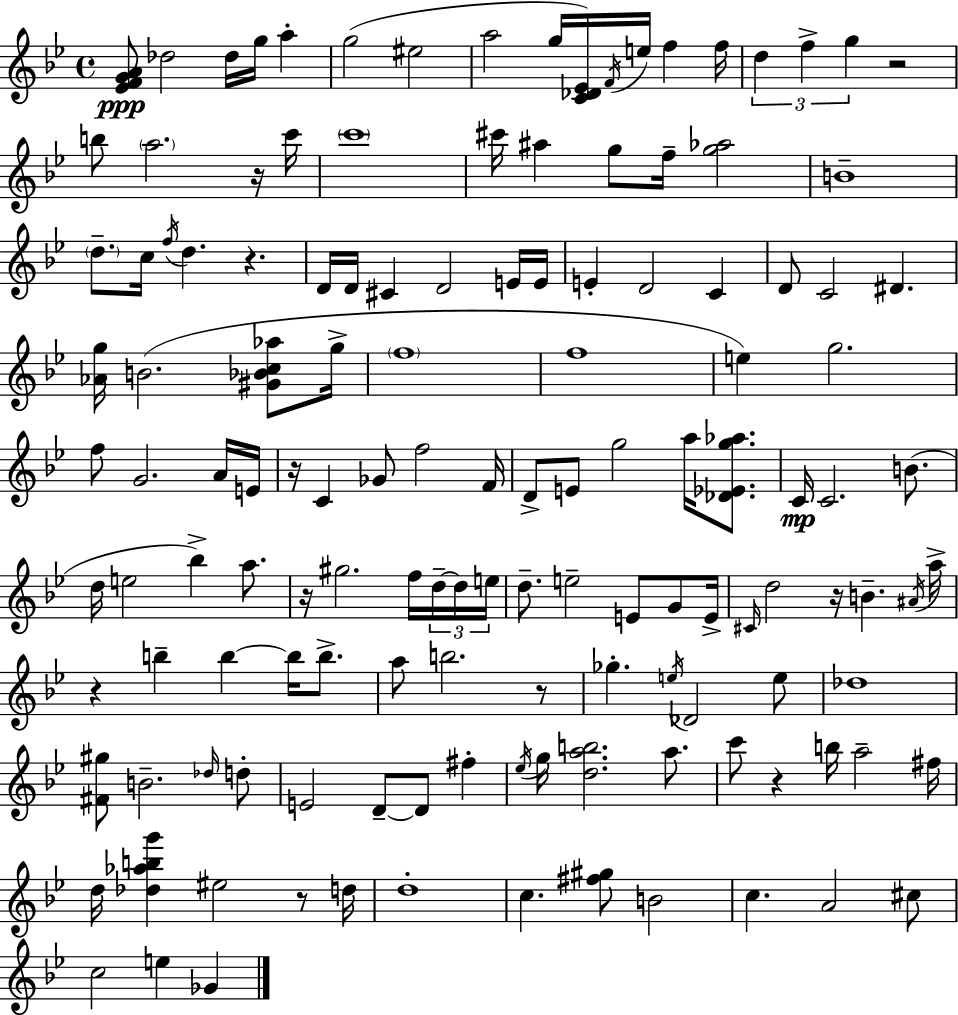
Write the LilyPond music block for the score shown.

{
  \clef treble
  \time 4/4
  \defaultTimeSignature
  \key bes \major
  <ees' f' g' a'>8\ppp des''2 des''16 g''16 a''4-. | g''2( eis''2 | a''2 g''16 <c' des' ees'>16) \acciaccatura { f'16 } e''16 f''4 f''16 | \tuplet 3/2 { d''4 f''4-> g''4 } r2 | \break b''8 \parenthesize a''2. r16 c'''16 | \parenthesize c'''1 | cis'''16 ais''4 g''8 f''16-- <g'' aes''>2 | b'1-- | \break \parenthesize d''8.-- c''16 \acciaccatura { f''16 } d''4. r4. | d'16 d'16 cis'4 d'2 e'16 e'16 | e'4-. d'2 c'4 | d'8 c'2 dis'4. | \break <aes' g''>16 b'2.( <gis' bes' c'' aes''>8 g''16-> | \parenthesize f''1 | f''1 | e''4) g''2. | \break f''8 g'2. a'16 e'16 | r16 c'4 ges'8 f''2 f'16 | d'8-> e'8 g''2 a''16 <des' ees' g'' aes''>8. | c'16\mp c'2. b'8.( | \break d''16 e''2 bes''4->) a''8. | r16 gis''2. f''16 \tuplet 3/2 { d''16--~ d''16 e''16 } | d''8.-- e''2-- e'8 g'8 e'16-> | \grace { cis'16 } d''2 r16 b'4.-- \acciaccatura { ais'16 } a''16-> | \break r4 b''4-- b''4~ b''16 b''8.-> | a''8 b''2. r8 | ges''4.-. \acciaccatura { e''16 } des'2 e''8 | des''1 | \break <fis' gis''>8 b'2.-- \grace { des''16 } d''8-. | e'2 d'8--~ d'8 fis''4-. | \acciaccatura { ees''16 } g''16 <d'' a'' b''>2. a''8. | c'''8 r4 b''16 a''2-- fis''16 | \break d''16 <des'' aes'' b'' g'''>4 eis''2 r8 d''16 | d''1-. | c''4. <fis'' gis''>8 b'2 | c''4. a'2 cis''8 | \break c''2 e''4 ges'4 | \bar "|."
}